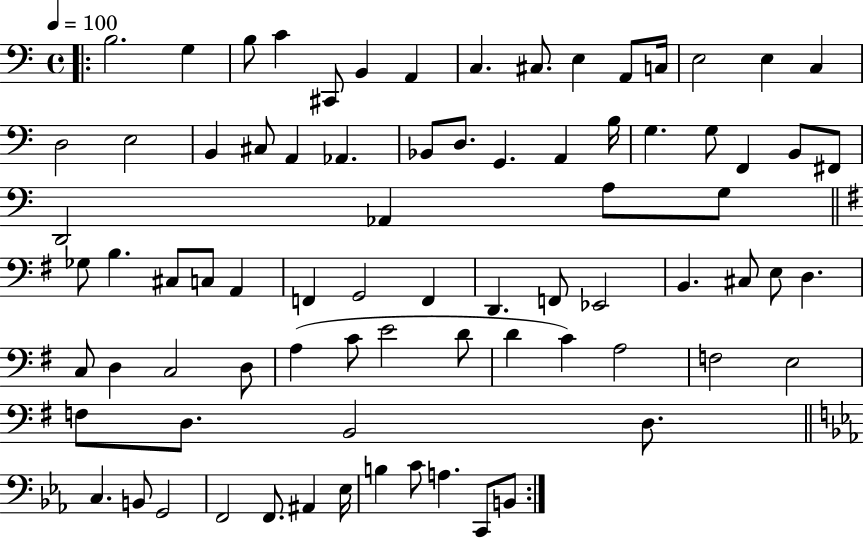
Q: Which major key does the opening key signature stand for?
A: C major